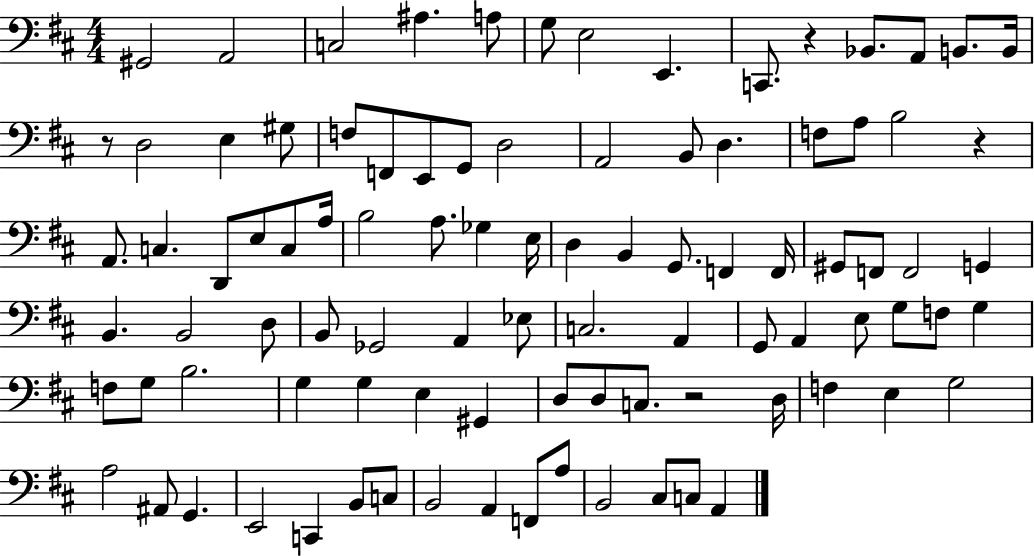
{
  \clef bass
  \numericTimeSignature
  \time 4/4
  \key d \major
  gis,2 a,2 | c2 ais4. a8 | g8 e2 e,4. | c,8. r4 bes,8. a,8 b,8. b,16 | \break r8 d2 e4 gis8 | f8 f,8 e,8 g,8 d2 | a,2 b,8 d4. | f8 a8 b2 r4 | \break a,8. c4. d,8 e8 c8 a16 | b2 a8. ges4 e16 | d4 b,4 g,8. f,4 f,16 | gis,8 f,8 f,2 g,4 | \break b,4. b,2 d8 | b,8 ges,2 a,4 ees8 | c2. a,4 | g,8 a,4 e8 g8 f8 g4 | \break f8 g8 b2. | g4 g4 e4 gis,4 | d8 d8 c8. r2 d16 | f4 e4 g2 | \break a2 ais,8 g,4. | e,2 c,4 b,8 c8 | b,2 a,4 f,8 a8 | b,2 cis8 c8 a,4 | \break \bar "|."
}